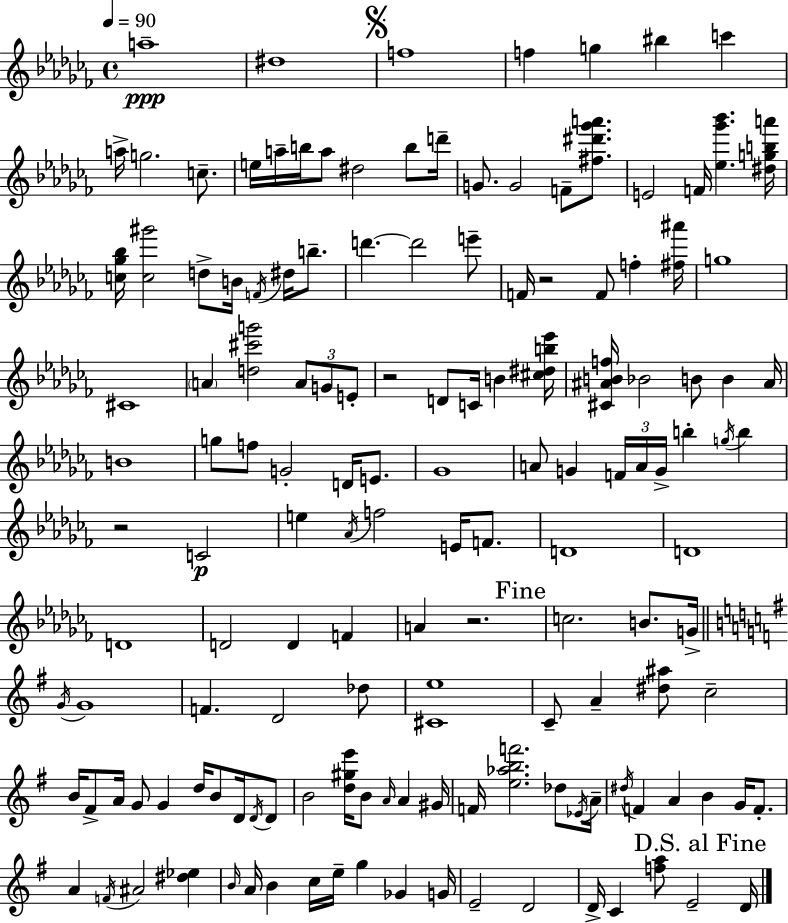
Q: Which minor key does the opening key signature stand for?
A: Ab minor